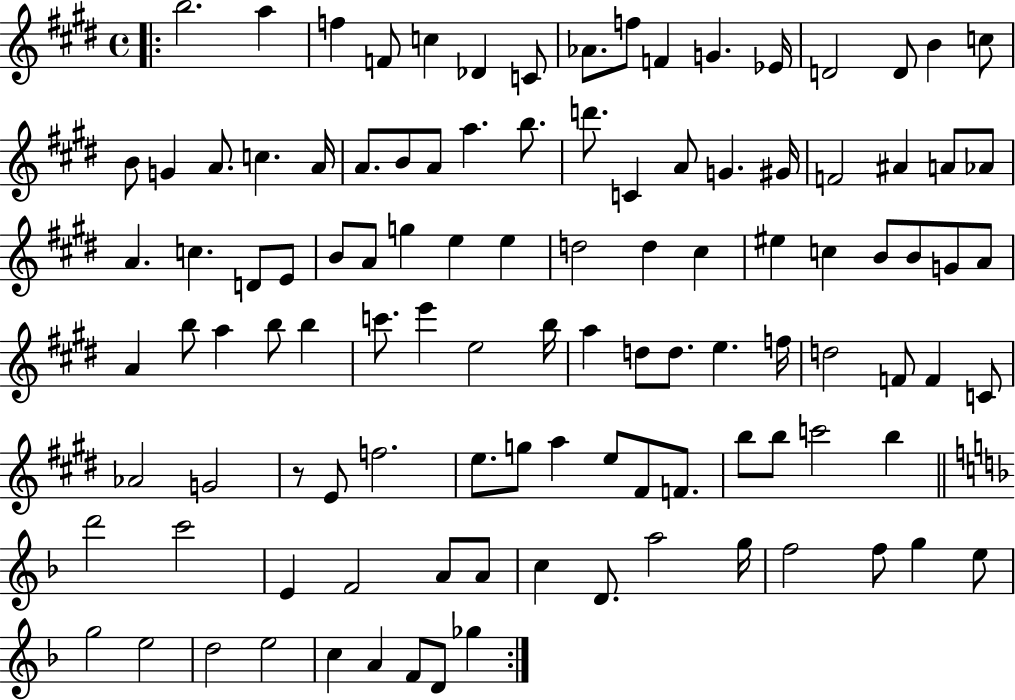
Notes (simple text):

B5/h. A5/q F5/q F4/e C5/q Db4/q C4/e Ab4/e. F5/e F4/q G4/q. Eb4/s D4/h D4/e B4/q C5/e B4/e G4/q A4/e. C5/q. A4/s A4/e. B4/e A4/e A5/q. B5/e. D6/e. C4/q A4/e G4/q. G#4/s F4/h A#4/q A4/e Ab4/e A4/q. C5/q. D4/e E4/e B4/e A4/e G5/q E5/q E5/q D5/h D5/q C#5/q E#5/q C5/q B4/e B4/e G4/e A4/e A4/q B5/e A5/q B5/e B5/q C6/e. E6/q E5/h B5/s A5/q D5/e D5/e. E5/q. F5/s D5/h F4/e F4/q C4/e Ab4/h G4/h R/e E4/e F5/h. E5/e. G5/e A5/q E5/e F#4/e F4/e. B5/e B5/e C6/h B5/q D6/h C6/h E4/q F4/h A4/e A4/e C5/q D4/e. A5/h G5/s F5/h F5/e G5/q E5/e G5/h E5/h D5/h E5/h C5/q A4/q F4/e D4/e Gb5/q